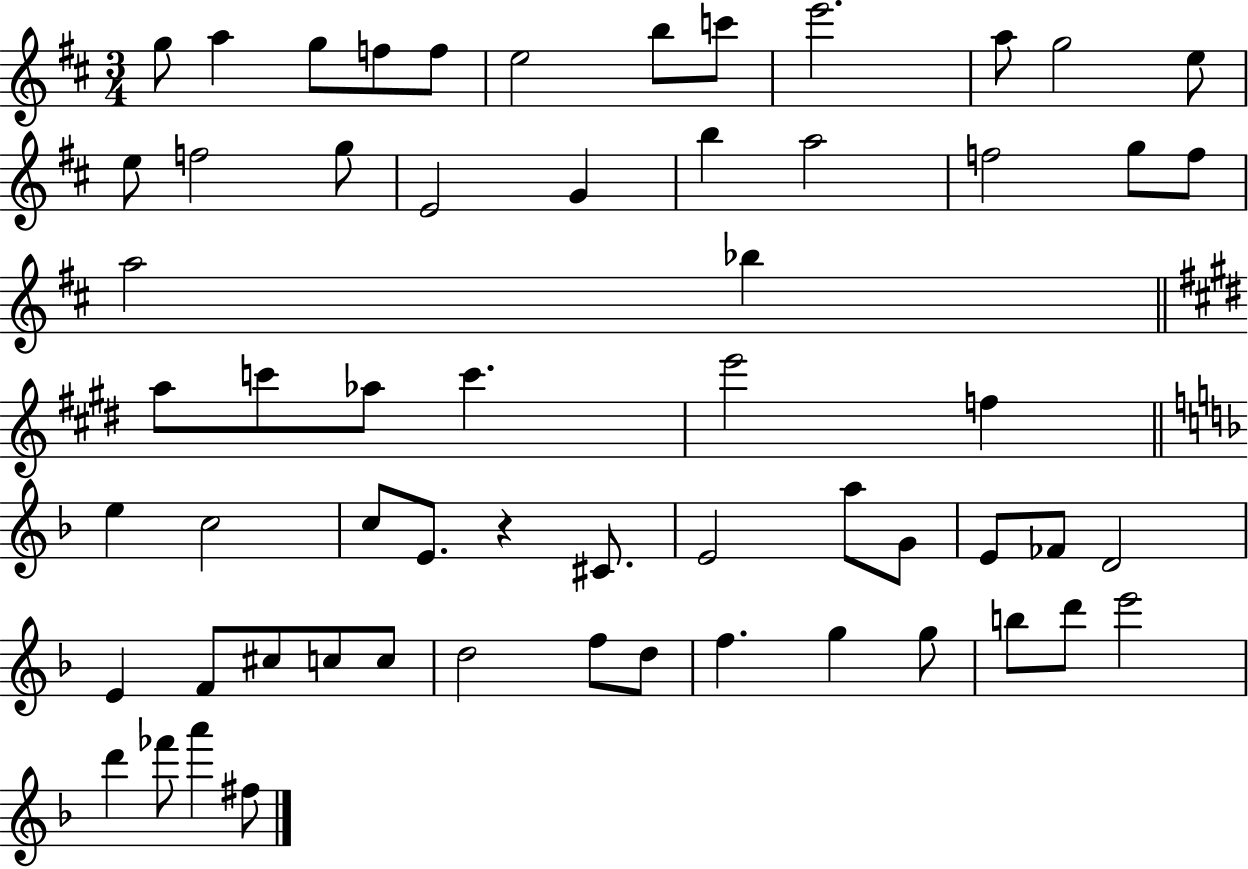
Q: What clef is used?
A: treble